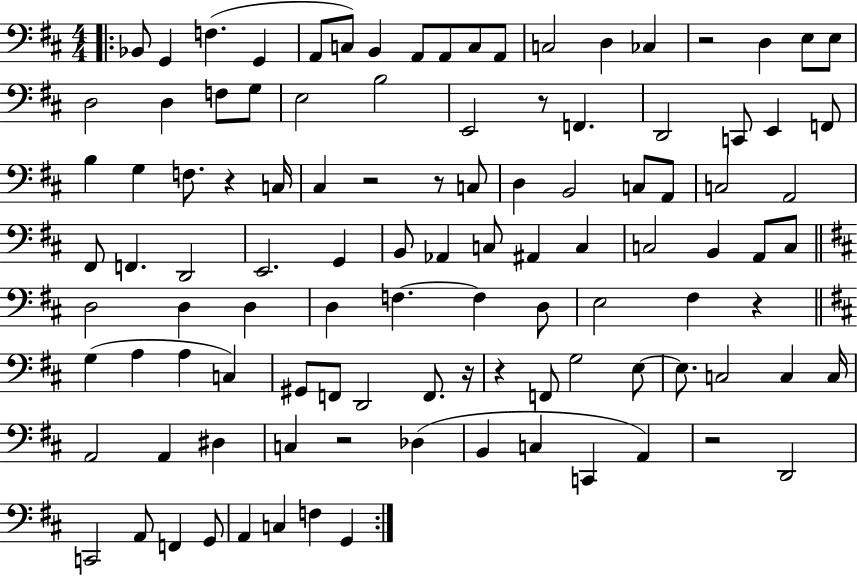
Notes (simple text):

Bb2/e G2/q F3/q. G2/q A2/e C3/e B2/q A2/e A2/e C3/e A2/e C3/h D3/q Cb3/q R/h D3/q E3/e E3/e D3/h D3/q F3/e G3/e E3/h B3/h E2/h R/e F2/q. D2/h C2/e E2/q F2/e B3/q G3/q F3/e. R/q C3/s C#3/q R/h R/e C3/e D3/q B2/h C3/e A2/e C3/h A2/h F#2/e F2/q. D2/h E2/h. G2/q B2/e Ab2/q C3/e A#2/q C3/q C3/h B2/q A2/e C3/e D3/h D3/q D3/q D3/q F3/q. F3/q D3/e E3/h F#3/q R/q G3/q A3/q A3/q C3/q G#2/e F2/e D2/h F2/e. R/s R/q F2/e G3/h E3/e E3/e. C3/h C3/q C3/s A2/h A2/q D#3/q C3/q R/h Db3/q B2/q C3/q C2/q A2/q R/h D2/h C2/h A2/e F2/q G2/e A2/q C3/q F3/q G2/q